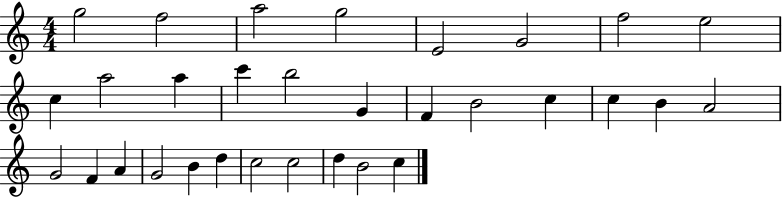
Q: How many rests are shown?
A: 0